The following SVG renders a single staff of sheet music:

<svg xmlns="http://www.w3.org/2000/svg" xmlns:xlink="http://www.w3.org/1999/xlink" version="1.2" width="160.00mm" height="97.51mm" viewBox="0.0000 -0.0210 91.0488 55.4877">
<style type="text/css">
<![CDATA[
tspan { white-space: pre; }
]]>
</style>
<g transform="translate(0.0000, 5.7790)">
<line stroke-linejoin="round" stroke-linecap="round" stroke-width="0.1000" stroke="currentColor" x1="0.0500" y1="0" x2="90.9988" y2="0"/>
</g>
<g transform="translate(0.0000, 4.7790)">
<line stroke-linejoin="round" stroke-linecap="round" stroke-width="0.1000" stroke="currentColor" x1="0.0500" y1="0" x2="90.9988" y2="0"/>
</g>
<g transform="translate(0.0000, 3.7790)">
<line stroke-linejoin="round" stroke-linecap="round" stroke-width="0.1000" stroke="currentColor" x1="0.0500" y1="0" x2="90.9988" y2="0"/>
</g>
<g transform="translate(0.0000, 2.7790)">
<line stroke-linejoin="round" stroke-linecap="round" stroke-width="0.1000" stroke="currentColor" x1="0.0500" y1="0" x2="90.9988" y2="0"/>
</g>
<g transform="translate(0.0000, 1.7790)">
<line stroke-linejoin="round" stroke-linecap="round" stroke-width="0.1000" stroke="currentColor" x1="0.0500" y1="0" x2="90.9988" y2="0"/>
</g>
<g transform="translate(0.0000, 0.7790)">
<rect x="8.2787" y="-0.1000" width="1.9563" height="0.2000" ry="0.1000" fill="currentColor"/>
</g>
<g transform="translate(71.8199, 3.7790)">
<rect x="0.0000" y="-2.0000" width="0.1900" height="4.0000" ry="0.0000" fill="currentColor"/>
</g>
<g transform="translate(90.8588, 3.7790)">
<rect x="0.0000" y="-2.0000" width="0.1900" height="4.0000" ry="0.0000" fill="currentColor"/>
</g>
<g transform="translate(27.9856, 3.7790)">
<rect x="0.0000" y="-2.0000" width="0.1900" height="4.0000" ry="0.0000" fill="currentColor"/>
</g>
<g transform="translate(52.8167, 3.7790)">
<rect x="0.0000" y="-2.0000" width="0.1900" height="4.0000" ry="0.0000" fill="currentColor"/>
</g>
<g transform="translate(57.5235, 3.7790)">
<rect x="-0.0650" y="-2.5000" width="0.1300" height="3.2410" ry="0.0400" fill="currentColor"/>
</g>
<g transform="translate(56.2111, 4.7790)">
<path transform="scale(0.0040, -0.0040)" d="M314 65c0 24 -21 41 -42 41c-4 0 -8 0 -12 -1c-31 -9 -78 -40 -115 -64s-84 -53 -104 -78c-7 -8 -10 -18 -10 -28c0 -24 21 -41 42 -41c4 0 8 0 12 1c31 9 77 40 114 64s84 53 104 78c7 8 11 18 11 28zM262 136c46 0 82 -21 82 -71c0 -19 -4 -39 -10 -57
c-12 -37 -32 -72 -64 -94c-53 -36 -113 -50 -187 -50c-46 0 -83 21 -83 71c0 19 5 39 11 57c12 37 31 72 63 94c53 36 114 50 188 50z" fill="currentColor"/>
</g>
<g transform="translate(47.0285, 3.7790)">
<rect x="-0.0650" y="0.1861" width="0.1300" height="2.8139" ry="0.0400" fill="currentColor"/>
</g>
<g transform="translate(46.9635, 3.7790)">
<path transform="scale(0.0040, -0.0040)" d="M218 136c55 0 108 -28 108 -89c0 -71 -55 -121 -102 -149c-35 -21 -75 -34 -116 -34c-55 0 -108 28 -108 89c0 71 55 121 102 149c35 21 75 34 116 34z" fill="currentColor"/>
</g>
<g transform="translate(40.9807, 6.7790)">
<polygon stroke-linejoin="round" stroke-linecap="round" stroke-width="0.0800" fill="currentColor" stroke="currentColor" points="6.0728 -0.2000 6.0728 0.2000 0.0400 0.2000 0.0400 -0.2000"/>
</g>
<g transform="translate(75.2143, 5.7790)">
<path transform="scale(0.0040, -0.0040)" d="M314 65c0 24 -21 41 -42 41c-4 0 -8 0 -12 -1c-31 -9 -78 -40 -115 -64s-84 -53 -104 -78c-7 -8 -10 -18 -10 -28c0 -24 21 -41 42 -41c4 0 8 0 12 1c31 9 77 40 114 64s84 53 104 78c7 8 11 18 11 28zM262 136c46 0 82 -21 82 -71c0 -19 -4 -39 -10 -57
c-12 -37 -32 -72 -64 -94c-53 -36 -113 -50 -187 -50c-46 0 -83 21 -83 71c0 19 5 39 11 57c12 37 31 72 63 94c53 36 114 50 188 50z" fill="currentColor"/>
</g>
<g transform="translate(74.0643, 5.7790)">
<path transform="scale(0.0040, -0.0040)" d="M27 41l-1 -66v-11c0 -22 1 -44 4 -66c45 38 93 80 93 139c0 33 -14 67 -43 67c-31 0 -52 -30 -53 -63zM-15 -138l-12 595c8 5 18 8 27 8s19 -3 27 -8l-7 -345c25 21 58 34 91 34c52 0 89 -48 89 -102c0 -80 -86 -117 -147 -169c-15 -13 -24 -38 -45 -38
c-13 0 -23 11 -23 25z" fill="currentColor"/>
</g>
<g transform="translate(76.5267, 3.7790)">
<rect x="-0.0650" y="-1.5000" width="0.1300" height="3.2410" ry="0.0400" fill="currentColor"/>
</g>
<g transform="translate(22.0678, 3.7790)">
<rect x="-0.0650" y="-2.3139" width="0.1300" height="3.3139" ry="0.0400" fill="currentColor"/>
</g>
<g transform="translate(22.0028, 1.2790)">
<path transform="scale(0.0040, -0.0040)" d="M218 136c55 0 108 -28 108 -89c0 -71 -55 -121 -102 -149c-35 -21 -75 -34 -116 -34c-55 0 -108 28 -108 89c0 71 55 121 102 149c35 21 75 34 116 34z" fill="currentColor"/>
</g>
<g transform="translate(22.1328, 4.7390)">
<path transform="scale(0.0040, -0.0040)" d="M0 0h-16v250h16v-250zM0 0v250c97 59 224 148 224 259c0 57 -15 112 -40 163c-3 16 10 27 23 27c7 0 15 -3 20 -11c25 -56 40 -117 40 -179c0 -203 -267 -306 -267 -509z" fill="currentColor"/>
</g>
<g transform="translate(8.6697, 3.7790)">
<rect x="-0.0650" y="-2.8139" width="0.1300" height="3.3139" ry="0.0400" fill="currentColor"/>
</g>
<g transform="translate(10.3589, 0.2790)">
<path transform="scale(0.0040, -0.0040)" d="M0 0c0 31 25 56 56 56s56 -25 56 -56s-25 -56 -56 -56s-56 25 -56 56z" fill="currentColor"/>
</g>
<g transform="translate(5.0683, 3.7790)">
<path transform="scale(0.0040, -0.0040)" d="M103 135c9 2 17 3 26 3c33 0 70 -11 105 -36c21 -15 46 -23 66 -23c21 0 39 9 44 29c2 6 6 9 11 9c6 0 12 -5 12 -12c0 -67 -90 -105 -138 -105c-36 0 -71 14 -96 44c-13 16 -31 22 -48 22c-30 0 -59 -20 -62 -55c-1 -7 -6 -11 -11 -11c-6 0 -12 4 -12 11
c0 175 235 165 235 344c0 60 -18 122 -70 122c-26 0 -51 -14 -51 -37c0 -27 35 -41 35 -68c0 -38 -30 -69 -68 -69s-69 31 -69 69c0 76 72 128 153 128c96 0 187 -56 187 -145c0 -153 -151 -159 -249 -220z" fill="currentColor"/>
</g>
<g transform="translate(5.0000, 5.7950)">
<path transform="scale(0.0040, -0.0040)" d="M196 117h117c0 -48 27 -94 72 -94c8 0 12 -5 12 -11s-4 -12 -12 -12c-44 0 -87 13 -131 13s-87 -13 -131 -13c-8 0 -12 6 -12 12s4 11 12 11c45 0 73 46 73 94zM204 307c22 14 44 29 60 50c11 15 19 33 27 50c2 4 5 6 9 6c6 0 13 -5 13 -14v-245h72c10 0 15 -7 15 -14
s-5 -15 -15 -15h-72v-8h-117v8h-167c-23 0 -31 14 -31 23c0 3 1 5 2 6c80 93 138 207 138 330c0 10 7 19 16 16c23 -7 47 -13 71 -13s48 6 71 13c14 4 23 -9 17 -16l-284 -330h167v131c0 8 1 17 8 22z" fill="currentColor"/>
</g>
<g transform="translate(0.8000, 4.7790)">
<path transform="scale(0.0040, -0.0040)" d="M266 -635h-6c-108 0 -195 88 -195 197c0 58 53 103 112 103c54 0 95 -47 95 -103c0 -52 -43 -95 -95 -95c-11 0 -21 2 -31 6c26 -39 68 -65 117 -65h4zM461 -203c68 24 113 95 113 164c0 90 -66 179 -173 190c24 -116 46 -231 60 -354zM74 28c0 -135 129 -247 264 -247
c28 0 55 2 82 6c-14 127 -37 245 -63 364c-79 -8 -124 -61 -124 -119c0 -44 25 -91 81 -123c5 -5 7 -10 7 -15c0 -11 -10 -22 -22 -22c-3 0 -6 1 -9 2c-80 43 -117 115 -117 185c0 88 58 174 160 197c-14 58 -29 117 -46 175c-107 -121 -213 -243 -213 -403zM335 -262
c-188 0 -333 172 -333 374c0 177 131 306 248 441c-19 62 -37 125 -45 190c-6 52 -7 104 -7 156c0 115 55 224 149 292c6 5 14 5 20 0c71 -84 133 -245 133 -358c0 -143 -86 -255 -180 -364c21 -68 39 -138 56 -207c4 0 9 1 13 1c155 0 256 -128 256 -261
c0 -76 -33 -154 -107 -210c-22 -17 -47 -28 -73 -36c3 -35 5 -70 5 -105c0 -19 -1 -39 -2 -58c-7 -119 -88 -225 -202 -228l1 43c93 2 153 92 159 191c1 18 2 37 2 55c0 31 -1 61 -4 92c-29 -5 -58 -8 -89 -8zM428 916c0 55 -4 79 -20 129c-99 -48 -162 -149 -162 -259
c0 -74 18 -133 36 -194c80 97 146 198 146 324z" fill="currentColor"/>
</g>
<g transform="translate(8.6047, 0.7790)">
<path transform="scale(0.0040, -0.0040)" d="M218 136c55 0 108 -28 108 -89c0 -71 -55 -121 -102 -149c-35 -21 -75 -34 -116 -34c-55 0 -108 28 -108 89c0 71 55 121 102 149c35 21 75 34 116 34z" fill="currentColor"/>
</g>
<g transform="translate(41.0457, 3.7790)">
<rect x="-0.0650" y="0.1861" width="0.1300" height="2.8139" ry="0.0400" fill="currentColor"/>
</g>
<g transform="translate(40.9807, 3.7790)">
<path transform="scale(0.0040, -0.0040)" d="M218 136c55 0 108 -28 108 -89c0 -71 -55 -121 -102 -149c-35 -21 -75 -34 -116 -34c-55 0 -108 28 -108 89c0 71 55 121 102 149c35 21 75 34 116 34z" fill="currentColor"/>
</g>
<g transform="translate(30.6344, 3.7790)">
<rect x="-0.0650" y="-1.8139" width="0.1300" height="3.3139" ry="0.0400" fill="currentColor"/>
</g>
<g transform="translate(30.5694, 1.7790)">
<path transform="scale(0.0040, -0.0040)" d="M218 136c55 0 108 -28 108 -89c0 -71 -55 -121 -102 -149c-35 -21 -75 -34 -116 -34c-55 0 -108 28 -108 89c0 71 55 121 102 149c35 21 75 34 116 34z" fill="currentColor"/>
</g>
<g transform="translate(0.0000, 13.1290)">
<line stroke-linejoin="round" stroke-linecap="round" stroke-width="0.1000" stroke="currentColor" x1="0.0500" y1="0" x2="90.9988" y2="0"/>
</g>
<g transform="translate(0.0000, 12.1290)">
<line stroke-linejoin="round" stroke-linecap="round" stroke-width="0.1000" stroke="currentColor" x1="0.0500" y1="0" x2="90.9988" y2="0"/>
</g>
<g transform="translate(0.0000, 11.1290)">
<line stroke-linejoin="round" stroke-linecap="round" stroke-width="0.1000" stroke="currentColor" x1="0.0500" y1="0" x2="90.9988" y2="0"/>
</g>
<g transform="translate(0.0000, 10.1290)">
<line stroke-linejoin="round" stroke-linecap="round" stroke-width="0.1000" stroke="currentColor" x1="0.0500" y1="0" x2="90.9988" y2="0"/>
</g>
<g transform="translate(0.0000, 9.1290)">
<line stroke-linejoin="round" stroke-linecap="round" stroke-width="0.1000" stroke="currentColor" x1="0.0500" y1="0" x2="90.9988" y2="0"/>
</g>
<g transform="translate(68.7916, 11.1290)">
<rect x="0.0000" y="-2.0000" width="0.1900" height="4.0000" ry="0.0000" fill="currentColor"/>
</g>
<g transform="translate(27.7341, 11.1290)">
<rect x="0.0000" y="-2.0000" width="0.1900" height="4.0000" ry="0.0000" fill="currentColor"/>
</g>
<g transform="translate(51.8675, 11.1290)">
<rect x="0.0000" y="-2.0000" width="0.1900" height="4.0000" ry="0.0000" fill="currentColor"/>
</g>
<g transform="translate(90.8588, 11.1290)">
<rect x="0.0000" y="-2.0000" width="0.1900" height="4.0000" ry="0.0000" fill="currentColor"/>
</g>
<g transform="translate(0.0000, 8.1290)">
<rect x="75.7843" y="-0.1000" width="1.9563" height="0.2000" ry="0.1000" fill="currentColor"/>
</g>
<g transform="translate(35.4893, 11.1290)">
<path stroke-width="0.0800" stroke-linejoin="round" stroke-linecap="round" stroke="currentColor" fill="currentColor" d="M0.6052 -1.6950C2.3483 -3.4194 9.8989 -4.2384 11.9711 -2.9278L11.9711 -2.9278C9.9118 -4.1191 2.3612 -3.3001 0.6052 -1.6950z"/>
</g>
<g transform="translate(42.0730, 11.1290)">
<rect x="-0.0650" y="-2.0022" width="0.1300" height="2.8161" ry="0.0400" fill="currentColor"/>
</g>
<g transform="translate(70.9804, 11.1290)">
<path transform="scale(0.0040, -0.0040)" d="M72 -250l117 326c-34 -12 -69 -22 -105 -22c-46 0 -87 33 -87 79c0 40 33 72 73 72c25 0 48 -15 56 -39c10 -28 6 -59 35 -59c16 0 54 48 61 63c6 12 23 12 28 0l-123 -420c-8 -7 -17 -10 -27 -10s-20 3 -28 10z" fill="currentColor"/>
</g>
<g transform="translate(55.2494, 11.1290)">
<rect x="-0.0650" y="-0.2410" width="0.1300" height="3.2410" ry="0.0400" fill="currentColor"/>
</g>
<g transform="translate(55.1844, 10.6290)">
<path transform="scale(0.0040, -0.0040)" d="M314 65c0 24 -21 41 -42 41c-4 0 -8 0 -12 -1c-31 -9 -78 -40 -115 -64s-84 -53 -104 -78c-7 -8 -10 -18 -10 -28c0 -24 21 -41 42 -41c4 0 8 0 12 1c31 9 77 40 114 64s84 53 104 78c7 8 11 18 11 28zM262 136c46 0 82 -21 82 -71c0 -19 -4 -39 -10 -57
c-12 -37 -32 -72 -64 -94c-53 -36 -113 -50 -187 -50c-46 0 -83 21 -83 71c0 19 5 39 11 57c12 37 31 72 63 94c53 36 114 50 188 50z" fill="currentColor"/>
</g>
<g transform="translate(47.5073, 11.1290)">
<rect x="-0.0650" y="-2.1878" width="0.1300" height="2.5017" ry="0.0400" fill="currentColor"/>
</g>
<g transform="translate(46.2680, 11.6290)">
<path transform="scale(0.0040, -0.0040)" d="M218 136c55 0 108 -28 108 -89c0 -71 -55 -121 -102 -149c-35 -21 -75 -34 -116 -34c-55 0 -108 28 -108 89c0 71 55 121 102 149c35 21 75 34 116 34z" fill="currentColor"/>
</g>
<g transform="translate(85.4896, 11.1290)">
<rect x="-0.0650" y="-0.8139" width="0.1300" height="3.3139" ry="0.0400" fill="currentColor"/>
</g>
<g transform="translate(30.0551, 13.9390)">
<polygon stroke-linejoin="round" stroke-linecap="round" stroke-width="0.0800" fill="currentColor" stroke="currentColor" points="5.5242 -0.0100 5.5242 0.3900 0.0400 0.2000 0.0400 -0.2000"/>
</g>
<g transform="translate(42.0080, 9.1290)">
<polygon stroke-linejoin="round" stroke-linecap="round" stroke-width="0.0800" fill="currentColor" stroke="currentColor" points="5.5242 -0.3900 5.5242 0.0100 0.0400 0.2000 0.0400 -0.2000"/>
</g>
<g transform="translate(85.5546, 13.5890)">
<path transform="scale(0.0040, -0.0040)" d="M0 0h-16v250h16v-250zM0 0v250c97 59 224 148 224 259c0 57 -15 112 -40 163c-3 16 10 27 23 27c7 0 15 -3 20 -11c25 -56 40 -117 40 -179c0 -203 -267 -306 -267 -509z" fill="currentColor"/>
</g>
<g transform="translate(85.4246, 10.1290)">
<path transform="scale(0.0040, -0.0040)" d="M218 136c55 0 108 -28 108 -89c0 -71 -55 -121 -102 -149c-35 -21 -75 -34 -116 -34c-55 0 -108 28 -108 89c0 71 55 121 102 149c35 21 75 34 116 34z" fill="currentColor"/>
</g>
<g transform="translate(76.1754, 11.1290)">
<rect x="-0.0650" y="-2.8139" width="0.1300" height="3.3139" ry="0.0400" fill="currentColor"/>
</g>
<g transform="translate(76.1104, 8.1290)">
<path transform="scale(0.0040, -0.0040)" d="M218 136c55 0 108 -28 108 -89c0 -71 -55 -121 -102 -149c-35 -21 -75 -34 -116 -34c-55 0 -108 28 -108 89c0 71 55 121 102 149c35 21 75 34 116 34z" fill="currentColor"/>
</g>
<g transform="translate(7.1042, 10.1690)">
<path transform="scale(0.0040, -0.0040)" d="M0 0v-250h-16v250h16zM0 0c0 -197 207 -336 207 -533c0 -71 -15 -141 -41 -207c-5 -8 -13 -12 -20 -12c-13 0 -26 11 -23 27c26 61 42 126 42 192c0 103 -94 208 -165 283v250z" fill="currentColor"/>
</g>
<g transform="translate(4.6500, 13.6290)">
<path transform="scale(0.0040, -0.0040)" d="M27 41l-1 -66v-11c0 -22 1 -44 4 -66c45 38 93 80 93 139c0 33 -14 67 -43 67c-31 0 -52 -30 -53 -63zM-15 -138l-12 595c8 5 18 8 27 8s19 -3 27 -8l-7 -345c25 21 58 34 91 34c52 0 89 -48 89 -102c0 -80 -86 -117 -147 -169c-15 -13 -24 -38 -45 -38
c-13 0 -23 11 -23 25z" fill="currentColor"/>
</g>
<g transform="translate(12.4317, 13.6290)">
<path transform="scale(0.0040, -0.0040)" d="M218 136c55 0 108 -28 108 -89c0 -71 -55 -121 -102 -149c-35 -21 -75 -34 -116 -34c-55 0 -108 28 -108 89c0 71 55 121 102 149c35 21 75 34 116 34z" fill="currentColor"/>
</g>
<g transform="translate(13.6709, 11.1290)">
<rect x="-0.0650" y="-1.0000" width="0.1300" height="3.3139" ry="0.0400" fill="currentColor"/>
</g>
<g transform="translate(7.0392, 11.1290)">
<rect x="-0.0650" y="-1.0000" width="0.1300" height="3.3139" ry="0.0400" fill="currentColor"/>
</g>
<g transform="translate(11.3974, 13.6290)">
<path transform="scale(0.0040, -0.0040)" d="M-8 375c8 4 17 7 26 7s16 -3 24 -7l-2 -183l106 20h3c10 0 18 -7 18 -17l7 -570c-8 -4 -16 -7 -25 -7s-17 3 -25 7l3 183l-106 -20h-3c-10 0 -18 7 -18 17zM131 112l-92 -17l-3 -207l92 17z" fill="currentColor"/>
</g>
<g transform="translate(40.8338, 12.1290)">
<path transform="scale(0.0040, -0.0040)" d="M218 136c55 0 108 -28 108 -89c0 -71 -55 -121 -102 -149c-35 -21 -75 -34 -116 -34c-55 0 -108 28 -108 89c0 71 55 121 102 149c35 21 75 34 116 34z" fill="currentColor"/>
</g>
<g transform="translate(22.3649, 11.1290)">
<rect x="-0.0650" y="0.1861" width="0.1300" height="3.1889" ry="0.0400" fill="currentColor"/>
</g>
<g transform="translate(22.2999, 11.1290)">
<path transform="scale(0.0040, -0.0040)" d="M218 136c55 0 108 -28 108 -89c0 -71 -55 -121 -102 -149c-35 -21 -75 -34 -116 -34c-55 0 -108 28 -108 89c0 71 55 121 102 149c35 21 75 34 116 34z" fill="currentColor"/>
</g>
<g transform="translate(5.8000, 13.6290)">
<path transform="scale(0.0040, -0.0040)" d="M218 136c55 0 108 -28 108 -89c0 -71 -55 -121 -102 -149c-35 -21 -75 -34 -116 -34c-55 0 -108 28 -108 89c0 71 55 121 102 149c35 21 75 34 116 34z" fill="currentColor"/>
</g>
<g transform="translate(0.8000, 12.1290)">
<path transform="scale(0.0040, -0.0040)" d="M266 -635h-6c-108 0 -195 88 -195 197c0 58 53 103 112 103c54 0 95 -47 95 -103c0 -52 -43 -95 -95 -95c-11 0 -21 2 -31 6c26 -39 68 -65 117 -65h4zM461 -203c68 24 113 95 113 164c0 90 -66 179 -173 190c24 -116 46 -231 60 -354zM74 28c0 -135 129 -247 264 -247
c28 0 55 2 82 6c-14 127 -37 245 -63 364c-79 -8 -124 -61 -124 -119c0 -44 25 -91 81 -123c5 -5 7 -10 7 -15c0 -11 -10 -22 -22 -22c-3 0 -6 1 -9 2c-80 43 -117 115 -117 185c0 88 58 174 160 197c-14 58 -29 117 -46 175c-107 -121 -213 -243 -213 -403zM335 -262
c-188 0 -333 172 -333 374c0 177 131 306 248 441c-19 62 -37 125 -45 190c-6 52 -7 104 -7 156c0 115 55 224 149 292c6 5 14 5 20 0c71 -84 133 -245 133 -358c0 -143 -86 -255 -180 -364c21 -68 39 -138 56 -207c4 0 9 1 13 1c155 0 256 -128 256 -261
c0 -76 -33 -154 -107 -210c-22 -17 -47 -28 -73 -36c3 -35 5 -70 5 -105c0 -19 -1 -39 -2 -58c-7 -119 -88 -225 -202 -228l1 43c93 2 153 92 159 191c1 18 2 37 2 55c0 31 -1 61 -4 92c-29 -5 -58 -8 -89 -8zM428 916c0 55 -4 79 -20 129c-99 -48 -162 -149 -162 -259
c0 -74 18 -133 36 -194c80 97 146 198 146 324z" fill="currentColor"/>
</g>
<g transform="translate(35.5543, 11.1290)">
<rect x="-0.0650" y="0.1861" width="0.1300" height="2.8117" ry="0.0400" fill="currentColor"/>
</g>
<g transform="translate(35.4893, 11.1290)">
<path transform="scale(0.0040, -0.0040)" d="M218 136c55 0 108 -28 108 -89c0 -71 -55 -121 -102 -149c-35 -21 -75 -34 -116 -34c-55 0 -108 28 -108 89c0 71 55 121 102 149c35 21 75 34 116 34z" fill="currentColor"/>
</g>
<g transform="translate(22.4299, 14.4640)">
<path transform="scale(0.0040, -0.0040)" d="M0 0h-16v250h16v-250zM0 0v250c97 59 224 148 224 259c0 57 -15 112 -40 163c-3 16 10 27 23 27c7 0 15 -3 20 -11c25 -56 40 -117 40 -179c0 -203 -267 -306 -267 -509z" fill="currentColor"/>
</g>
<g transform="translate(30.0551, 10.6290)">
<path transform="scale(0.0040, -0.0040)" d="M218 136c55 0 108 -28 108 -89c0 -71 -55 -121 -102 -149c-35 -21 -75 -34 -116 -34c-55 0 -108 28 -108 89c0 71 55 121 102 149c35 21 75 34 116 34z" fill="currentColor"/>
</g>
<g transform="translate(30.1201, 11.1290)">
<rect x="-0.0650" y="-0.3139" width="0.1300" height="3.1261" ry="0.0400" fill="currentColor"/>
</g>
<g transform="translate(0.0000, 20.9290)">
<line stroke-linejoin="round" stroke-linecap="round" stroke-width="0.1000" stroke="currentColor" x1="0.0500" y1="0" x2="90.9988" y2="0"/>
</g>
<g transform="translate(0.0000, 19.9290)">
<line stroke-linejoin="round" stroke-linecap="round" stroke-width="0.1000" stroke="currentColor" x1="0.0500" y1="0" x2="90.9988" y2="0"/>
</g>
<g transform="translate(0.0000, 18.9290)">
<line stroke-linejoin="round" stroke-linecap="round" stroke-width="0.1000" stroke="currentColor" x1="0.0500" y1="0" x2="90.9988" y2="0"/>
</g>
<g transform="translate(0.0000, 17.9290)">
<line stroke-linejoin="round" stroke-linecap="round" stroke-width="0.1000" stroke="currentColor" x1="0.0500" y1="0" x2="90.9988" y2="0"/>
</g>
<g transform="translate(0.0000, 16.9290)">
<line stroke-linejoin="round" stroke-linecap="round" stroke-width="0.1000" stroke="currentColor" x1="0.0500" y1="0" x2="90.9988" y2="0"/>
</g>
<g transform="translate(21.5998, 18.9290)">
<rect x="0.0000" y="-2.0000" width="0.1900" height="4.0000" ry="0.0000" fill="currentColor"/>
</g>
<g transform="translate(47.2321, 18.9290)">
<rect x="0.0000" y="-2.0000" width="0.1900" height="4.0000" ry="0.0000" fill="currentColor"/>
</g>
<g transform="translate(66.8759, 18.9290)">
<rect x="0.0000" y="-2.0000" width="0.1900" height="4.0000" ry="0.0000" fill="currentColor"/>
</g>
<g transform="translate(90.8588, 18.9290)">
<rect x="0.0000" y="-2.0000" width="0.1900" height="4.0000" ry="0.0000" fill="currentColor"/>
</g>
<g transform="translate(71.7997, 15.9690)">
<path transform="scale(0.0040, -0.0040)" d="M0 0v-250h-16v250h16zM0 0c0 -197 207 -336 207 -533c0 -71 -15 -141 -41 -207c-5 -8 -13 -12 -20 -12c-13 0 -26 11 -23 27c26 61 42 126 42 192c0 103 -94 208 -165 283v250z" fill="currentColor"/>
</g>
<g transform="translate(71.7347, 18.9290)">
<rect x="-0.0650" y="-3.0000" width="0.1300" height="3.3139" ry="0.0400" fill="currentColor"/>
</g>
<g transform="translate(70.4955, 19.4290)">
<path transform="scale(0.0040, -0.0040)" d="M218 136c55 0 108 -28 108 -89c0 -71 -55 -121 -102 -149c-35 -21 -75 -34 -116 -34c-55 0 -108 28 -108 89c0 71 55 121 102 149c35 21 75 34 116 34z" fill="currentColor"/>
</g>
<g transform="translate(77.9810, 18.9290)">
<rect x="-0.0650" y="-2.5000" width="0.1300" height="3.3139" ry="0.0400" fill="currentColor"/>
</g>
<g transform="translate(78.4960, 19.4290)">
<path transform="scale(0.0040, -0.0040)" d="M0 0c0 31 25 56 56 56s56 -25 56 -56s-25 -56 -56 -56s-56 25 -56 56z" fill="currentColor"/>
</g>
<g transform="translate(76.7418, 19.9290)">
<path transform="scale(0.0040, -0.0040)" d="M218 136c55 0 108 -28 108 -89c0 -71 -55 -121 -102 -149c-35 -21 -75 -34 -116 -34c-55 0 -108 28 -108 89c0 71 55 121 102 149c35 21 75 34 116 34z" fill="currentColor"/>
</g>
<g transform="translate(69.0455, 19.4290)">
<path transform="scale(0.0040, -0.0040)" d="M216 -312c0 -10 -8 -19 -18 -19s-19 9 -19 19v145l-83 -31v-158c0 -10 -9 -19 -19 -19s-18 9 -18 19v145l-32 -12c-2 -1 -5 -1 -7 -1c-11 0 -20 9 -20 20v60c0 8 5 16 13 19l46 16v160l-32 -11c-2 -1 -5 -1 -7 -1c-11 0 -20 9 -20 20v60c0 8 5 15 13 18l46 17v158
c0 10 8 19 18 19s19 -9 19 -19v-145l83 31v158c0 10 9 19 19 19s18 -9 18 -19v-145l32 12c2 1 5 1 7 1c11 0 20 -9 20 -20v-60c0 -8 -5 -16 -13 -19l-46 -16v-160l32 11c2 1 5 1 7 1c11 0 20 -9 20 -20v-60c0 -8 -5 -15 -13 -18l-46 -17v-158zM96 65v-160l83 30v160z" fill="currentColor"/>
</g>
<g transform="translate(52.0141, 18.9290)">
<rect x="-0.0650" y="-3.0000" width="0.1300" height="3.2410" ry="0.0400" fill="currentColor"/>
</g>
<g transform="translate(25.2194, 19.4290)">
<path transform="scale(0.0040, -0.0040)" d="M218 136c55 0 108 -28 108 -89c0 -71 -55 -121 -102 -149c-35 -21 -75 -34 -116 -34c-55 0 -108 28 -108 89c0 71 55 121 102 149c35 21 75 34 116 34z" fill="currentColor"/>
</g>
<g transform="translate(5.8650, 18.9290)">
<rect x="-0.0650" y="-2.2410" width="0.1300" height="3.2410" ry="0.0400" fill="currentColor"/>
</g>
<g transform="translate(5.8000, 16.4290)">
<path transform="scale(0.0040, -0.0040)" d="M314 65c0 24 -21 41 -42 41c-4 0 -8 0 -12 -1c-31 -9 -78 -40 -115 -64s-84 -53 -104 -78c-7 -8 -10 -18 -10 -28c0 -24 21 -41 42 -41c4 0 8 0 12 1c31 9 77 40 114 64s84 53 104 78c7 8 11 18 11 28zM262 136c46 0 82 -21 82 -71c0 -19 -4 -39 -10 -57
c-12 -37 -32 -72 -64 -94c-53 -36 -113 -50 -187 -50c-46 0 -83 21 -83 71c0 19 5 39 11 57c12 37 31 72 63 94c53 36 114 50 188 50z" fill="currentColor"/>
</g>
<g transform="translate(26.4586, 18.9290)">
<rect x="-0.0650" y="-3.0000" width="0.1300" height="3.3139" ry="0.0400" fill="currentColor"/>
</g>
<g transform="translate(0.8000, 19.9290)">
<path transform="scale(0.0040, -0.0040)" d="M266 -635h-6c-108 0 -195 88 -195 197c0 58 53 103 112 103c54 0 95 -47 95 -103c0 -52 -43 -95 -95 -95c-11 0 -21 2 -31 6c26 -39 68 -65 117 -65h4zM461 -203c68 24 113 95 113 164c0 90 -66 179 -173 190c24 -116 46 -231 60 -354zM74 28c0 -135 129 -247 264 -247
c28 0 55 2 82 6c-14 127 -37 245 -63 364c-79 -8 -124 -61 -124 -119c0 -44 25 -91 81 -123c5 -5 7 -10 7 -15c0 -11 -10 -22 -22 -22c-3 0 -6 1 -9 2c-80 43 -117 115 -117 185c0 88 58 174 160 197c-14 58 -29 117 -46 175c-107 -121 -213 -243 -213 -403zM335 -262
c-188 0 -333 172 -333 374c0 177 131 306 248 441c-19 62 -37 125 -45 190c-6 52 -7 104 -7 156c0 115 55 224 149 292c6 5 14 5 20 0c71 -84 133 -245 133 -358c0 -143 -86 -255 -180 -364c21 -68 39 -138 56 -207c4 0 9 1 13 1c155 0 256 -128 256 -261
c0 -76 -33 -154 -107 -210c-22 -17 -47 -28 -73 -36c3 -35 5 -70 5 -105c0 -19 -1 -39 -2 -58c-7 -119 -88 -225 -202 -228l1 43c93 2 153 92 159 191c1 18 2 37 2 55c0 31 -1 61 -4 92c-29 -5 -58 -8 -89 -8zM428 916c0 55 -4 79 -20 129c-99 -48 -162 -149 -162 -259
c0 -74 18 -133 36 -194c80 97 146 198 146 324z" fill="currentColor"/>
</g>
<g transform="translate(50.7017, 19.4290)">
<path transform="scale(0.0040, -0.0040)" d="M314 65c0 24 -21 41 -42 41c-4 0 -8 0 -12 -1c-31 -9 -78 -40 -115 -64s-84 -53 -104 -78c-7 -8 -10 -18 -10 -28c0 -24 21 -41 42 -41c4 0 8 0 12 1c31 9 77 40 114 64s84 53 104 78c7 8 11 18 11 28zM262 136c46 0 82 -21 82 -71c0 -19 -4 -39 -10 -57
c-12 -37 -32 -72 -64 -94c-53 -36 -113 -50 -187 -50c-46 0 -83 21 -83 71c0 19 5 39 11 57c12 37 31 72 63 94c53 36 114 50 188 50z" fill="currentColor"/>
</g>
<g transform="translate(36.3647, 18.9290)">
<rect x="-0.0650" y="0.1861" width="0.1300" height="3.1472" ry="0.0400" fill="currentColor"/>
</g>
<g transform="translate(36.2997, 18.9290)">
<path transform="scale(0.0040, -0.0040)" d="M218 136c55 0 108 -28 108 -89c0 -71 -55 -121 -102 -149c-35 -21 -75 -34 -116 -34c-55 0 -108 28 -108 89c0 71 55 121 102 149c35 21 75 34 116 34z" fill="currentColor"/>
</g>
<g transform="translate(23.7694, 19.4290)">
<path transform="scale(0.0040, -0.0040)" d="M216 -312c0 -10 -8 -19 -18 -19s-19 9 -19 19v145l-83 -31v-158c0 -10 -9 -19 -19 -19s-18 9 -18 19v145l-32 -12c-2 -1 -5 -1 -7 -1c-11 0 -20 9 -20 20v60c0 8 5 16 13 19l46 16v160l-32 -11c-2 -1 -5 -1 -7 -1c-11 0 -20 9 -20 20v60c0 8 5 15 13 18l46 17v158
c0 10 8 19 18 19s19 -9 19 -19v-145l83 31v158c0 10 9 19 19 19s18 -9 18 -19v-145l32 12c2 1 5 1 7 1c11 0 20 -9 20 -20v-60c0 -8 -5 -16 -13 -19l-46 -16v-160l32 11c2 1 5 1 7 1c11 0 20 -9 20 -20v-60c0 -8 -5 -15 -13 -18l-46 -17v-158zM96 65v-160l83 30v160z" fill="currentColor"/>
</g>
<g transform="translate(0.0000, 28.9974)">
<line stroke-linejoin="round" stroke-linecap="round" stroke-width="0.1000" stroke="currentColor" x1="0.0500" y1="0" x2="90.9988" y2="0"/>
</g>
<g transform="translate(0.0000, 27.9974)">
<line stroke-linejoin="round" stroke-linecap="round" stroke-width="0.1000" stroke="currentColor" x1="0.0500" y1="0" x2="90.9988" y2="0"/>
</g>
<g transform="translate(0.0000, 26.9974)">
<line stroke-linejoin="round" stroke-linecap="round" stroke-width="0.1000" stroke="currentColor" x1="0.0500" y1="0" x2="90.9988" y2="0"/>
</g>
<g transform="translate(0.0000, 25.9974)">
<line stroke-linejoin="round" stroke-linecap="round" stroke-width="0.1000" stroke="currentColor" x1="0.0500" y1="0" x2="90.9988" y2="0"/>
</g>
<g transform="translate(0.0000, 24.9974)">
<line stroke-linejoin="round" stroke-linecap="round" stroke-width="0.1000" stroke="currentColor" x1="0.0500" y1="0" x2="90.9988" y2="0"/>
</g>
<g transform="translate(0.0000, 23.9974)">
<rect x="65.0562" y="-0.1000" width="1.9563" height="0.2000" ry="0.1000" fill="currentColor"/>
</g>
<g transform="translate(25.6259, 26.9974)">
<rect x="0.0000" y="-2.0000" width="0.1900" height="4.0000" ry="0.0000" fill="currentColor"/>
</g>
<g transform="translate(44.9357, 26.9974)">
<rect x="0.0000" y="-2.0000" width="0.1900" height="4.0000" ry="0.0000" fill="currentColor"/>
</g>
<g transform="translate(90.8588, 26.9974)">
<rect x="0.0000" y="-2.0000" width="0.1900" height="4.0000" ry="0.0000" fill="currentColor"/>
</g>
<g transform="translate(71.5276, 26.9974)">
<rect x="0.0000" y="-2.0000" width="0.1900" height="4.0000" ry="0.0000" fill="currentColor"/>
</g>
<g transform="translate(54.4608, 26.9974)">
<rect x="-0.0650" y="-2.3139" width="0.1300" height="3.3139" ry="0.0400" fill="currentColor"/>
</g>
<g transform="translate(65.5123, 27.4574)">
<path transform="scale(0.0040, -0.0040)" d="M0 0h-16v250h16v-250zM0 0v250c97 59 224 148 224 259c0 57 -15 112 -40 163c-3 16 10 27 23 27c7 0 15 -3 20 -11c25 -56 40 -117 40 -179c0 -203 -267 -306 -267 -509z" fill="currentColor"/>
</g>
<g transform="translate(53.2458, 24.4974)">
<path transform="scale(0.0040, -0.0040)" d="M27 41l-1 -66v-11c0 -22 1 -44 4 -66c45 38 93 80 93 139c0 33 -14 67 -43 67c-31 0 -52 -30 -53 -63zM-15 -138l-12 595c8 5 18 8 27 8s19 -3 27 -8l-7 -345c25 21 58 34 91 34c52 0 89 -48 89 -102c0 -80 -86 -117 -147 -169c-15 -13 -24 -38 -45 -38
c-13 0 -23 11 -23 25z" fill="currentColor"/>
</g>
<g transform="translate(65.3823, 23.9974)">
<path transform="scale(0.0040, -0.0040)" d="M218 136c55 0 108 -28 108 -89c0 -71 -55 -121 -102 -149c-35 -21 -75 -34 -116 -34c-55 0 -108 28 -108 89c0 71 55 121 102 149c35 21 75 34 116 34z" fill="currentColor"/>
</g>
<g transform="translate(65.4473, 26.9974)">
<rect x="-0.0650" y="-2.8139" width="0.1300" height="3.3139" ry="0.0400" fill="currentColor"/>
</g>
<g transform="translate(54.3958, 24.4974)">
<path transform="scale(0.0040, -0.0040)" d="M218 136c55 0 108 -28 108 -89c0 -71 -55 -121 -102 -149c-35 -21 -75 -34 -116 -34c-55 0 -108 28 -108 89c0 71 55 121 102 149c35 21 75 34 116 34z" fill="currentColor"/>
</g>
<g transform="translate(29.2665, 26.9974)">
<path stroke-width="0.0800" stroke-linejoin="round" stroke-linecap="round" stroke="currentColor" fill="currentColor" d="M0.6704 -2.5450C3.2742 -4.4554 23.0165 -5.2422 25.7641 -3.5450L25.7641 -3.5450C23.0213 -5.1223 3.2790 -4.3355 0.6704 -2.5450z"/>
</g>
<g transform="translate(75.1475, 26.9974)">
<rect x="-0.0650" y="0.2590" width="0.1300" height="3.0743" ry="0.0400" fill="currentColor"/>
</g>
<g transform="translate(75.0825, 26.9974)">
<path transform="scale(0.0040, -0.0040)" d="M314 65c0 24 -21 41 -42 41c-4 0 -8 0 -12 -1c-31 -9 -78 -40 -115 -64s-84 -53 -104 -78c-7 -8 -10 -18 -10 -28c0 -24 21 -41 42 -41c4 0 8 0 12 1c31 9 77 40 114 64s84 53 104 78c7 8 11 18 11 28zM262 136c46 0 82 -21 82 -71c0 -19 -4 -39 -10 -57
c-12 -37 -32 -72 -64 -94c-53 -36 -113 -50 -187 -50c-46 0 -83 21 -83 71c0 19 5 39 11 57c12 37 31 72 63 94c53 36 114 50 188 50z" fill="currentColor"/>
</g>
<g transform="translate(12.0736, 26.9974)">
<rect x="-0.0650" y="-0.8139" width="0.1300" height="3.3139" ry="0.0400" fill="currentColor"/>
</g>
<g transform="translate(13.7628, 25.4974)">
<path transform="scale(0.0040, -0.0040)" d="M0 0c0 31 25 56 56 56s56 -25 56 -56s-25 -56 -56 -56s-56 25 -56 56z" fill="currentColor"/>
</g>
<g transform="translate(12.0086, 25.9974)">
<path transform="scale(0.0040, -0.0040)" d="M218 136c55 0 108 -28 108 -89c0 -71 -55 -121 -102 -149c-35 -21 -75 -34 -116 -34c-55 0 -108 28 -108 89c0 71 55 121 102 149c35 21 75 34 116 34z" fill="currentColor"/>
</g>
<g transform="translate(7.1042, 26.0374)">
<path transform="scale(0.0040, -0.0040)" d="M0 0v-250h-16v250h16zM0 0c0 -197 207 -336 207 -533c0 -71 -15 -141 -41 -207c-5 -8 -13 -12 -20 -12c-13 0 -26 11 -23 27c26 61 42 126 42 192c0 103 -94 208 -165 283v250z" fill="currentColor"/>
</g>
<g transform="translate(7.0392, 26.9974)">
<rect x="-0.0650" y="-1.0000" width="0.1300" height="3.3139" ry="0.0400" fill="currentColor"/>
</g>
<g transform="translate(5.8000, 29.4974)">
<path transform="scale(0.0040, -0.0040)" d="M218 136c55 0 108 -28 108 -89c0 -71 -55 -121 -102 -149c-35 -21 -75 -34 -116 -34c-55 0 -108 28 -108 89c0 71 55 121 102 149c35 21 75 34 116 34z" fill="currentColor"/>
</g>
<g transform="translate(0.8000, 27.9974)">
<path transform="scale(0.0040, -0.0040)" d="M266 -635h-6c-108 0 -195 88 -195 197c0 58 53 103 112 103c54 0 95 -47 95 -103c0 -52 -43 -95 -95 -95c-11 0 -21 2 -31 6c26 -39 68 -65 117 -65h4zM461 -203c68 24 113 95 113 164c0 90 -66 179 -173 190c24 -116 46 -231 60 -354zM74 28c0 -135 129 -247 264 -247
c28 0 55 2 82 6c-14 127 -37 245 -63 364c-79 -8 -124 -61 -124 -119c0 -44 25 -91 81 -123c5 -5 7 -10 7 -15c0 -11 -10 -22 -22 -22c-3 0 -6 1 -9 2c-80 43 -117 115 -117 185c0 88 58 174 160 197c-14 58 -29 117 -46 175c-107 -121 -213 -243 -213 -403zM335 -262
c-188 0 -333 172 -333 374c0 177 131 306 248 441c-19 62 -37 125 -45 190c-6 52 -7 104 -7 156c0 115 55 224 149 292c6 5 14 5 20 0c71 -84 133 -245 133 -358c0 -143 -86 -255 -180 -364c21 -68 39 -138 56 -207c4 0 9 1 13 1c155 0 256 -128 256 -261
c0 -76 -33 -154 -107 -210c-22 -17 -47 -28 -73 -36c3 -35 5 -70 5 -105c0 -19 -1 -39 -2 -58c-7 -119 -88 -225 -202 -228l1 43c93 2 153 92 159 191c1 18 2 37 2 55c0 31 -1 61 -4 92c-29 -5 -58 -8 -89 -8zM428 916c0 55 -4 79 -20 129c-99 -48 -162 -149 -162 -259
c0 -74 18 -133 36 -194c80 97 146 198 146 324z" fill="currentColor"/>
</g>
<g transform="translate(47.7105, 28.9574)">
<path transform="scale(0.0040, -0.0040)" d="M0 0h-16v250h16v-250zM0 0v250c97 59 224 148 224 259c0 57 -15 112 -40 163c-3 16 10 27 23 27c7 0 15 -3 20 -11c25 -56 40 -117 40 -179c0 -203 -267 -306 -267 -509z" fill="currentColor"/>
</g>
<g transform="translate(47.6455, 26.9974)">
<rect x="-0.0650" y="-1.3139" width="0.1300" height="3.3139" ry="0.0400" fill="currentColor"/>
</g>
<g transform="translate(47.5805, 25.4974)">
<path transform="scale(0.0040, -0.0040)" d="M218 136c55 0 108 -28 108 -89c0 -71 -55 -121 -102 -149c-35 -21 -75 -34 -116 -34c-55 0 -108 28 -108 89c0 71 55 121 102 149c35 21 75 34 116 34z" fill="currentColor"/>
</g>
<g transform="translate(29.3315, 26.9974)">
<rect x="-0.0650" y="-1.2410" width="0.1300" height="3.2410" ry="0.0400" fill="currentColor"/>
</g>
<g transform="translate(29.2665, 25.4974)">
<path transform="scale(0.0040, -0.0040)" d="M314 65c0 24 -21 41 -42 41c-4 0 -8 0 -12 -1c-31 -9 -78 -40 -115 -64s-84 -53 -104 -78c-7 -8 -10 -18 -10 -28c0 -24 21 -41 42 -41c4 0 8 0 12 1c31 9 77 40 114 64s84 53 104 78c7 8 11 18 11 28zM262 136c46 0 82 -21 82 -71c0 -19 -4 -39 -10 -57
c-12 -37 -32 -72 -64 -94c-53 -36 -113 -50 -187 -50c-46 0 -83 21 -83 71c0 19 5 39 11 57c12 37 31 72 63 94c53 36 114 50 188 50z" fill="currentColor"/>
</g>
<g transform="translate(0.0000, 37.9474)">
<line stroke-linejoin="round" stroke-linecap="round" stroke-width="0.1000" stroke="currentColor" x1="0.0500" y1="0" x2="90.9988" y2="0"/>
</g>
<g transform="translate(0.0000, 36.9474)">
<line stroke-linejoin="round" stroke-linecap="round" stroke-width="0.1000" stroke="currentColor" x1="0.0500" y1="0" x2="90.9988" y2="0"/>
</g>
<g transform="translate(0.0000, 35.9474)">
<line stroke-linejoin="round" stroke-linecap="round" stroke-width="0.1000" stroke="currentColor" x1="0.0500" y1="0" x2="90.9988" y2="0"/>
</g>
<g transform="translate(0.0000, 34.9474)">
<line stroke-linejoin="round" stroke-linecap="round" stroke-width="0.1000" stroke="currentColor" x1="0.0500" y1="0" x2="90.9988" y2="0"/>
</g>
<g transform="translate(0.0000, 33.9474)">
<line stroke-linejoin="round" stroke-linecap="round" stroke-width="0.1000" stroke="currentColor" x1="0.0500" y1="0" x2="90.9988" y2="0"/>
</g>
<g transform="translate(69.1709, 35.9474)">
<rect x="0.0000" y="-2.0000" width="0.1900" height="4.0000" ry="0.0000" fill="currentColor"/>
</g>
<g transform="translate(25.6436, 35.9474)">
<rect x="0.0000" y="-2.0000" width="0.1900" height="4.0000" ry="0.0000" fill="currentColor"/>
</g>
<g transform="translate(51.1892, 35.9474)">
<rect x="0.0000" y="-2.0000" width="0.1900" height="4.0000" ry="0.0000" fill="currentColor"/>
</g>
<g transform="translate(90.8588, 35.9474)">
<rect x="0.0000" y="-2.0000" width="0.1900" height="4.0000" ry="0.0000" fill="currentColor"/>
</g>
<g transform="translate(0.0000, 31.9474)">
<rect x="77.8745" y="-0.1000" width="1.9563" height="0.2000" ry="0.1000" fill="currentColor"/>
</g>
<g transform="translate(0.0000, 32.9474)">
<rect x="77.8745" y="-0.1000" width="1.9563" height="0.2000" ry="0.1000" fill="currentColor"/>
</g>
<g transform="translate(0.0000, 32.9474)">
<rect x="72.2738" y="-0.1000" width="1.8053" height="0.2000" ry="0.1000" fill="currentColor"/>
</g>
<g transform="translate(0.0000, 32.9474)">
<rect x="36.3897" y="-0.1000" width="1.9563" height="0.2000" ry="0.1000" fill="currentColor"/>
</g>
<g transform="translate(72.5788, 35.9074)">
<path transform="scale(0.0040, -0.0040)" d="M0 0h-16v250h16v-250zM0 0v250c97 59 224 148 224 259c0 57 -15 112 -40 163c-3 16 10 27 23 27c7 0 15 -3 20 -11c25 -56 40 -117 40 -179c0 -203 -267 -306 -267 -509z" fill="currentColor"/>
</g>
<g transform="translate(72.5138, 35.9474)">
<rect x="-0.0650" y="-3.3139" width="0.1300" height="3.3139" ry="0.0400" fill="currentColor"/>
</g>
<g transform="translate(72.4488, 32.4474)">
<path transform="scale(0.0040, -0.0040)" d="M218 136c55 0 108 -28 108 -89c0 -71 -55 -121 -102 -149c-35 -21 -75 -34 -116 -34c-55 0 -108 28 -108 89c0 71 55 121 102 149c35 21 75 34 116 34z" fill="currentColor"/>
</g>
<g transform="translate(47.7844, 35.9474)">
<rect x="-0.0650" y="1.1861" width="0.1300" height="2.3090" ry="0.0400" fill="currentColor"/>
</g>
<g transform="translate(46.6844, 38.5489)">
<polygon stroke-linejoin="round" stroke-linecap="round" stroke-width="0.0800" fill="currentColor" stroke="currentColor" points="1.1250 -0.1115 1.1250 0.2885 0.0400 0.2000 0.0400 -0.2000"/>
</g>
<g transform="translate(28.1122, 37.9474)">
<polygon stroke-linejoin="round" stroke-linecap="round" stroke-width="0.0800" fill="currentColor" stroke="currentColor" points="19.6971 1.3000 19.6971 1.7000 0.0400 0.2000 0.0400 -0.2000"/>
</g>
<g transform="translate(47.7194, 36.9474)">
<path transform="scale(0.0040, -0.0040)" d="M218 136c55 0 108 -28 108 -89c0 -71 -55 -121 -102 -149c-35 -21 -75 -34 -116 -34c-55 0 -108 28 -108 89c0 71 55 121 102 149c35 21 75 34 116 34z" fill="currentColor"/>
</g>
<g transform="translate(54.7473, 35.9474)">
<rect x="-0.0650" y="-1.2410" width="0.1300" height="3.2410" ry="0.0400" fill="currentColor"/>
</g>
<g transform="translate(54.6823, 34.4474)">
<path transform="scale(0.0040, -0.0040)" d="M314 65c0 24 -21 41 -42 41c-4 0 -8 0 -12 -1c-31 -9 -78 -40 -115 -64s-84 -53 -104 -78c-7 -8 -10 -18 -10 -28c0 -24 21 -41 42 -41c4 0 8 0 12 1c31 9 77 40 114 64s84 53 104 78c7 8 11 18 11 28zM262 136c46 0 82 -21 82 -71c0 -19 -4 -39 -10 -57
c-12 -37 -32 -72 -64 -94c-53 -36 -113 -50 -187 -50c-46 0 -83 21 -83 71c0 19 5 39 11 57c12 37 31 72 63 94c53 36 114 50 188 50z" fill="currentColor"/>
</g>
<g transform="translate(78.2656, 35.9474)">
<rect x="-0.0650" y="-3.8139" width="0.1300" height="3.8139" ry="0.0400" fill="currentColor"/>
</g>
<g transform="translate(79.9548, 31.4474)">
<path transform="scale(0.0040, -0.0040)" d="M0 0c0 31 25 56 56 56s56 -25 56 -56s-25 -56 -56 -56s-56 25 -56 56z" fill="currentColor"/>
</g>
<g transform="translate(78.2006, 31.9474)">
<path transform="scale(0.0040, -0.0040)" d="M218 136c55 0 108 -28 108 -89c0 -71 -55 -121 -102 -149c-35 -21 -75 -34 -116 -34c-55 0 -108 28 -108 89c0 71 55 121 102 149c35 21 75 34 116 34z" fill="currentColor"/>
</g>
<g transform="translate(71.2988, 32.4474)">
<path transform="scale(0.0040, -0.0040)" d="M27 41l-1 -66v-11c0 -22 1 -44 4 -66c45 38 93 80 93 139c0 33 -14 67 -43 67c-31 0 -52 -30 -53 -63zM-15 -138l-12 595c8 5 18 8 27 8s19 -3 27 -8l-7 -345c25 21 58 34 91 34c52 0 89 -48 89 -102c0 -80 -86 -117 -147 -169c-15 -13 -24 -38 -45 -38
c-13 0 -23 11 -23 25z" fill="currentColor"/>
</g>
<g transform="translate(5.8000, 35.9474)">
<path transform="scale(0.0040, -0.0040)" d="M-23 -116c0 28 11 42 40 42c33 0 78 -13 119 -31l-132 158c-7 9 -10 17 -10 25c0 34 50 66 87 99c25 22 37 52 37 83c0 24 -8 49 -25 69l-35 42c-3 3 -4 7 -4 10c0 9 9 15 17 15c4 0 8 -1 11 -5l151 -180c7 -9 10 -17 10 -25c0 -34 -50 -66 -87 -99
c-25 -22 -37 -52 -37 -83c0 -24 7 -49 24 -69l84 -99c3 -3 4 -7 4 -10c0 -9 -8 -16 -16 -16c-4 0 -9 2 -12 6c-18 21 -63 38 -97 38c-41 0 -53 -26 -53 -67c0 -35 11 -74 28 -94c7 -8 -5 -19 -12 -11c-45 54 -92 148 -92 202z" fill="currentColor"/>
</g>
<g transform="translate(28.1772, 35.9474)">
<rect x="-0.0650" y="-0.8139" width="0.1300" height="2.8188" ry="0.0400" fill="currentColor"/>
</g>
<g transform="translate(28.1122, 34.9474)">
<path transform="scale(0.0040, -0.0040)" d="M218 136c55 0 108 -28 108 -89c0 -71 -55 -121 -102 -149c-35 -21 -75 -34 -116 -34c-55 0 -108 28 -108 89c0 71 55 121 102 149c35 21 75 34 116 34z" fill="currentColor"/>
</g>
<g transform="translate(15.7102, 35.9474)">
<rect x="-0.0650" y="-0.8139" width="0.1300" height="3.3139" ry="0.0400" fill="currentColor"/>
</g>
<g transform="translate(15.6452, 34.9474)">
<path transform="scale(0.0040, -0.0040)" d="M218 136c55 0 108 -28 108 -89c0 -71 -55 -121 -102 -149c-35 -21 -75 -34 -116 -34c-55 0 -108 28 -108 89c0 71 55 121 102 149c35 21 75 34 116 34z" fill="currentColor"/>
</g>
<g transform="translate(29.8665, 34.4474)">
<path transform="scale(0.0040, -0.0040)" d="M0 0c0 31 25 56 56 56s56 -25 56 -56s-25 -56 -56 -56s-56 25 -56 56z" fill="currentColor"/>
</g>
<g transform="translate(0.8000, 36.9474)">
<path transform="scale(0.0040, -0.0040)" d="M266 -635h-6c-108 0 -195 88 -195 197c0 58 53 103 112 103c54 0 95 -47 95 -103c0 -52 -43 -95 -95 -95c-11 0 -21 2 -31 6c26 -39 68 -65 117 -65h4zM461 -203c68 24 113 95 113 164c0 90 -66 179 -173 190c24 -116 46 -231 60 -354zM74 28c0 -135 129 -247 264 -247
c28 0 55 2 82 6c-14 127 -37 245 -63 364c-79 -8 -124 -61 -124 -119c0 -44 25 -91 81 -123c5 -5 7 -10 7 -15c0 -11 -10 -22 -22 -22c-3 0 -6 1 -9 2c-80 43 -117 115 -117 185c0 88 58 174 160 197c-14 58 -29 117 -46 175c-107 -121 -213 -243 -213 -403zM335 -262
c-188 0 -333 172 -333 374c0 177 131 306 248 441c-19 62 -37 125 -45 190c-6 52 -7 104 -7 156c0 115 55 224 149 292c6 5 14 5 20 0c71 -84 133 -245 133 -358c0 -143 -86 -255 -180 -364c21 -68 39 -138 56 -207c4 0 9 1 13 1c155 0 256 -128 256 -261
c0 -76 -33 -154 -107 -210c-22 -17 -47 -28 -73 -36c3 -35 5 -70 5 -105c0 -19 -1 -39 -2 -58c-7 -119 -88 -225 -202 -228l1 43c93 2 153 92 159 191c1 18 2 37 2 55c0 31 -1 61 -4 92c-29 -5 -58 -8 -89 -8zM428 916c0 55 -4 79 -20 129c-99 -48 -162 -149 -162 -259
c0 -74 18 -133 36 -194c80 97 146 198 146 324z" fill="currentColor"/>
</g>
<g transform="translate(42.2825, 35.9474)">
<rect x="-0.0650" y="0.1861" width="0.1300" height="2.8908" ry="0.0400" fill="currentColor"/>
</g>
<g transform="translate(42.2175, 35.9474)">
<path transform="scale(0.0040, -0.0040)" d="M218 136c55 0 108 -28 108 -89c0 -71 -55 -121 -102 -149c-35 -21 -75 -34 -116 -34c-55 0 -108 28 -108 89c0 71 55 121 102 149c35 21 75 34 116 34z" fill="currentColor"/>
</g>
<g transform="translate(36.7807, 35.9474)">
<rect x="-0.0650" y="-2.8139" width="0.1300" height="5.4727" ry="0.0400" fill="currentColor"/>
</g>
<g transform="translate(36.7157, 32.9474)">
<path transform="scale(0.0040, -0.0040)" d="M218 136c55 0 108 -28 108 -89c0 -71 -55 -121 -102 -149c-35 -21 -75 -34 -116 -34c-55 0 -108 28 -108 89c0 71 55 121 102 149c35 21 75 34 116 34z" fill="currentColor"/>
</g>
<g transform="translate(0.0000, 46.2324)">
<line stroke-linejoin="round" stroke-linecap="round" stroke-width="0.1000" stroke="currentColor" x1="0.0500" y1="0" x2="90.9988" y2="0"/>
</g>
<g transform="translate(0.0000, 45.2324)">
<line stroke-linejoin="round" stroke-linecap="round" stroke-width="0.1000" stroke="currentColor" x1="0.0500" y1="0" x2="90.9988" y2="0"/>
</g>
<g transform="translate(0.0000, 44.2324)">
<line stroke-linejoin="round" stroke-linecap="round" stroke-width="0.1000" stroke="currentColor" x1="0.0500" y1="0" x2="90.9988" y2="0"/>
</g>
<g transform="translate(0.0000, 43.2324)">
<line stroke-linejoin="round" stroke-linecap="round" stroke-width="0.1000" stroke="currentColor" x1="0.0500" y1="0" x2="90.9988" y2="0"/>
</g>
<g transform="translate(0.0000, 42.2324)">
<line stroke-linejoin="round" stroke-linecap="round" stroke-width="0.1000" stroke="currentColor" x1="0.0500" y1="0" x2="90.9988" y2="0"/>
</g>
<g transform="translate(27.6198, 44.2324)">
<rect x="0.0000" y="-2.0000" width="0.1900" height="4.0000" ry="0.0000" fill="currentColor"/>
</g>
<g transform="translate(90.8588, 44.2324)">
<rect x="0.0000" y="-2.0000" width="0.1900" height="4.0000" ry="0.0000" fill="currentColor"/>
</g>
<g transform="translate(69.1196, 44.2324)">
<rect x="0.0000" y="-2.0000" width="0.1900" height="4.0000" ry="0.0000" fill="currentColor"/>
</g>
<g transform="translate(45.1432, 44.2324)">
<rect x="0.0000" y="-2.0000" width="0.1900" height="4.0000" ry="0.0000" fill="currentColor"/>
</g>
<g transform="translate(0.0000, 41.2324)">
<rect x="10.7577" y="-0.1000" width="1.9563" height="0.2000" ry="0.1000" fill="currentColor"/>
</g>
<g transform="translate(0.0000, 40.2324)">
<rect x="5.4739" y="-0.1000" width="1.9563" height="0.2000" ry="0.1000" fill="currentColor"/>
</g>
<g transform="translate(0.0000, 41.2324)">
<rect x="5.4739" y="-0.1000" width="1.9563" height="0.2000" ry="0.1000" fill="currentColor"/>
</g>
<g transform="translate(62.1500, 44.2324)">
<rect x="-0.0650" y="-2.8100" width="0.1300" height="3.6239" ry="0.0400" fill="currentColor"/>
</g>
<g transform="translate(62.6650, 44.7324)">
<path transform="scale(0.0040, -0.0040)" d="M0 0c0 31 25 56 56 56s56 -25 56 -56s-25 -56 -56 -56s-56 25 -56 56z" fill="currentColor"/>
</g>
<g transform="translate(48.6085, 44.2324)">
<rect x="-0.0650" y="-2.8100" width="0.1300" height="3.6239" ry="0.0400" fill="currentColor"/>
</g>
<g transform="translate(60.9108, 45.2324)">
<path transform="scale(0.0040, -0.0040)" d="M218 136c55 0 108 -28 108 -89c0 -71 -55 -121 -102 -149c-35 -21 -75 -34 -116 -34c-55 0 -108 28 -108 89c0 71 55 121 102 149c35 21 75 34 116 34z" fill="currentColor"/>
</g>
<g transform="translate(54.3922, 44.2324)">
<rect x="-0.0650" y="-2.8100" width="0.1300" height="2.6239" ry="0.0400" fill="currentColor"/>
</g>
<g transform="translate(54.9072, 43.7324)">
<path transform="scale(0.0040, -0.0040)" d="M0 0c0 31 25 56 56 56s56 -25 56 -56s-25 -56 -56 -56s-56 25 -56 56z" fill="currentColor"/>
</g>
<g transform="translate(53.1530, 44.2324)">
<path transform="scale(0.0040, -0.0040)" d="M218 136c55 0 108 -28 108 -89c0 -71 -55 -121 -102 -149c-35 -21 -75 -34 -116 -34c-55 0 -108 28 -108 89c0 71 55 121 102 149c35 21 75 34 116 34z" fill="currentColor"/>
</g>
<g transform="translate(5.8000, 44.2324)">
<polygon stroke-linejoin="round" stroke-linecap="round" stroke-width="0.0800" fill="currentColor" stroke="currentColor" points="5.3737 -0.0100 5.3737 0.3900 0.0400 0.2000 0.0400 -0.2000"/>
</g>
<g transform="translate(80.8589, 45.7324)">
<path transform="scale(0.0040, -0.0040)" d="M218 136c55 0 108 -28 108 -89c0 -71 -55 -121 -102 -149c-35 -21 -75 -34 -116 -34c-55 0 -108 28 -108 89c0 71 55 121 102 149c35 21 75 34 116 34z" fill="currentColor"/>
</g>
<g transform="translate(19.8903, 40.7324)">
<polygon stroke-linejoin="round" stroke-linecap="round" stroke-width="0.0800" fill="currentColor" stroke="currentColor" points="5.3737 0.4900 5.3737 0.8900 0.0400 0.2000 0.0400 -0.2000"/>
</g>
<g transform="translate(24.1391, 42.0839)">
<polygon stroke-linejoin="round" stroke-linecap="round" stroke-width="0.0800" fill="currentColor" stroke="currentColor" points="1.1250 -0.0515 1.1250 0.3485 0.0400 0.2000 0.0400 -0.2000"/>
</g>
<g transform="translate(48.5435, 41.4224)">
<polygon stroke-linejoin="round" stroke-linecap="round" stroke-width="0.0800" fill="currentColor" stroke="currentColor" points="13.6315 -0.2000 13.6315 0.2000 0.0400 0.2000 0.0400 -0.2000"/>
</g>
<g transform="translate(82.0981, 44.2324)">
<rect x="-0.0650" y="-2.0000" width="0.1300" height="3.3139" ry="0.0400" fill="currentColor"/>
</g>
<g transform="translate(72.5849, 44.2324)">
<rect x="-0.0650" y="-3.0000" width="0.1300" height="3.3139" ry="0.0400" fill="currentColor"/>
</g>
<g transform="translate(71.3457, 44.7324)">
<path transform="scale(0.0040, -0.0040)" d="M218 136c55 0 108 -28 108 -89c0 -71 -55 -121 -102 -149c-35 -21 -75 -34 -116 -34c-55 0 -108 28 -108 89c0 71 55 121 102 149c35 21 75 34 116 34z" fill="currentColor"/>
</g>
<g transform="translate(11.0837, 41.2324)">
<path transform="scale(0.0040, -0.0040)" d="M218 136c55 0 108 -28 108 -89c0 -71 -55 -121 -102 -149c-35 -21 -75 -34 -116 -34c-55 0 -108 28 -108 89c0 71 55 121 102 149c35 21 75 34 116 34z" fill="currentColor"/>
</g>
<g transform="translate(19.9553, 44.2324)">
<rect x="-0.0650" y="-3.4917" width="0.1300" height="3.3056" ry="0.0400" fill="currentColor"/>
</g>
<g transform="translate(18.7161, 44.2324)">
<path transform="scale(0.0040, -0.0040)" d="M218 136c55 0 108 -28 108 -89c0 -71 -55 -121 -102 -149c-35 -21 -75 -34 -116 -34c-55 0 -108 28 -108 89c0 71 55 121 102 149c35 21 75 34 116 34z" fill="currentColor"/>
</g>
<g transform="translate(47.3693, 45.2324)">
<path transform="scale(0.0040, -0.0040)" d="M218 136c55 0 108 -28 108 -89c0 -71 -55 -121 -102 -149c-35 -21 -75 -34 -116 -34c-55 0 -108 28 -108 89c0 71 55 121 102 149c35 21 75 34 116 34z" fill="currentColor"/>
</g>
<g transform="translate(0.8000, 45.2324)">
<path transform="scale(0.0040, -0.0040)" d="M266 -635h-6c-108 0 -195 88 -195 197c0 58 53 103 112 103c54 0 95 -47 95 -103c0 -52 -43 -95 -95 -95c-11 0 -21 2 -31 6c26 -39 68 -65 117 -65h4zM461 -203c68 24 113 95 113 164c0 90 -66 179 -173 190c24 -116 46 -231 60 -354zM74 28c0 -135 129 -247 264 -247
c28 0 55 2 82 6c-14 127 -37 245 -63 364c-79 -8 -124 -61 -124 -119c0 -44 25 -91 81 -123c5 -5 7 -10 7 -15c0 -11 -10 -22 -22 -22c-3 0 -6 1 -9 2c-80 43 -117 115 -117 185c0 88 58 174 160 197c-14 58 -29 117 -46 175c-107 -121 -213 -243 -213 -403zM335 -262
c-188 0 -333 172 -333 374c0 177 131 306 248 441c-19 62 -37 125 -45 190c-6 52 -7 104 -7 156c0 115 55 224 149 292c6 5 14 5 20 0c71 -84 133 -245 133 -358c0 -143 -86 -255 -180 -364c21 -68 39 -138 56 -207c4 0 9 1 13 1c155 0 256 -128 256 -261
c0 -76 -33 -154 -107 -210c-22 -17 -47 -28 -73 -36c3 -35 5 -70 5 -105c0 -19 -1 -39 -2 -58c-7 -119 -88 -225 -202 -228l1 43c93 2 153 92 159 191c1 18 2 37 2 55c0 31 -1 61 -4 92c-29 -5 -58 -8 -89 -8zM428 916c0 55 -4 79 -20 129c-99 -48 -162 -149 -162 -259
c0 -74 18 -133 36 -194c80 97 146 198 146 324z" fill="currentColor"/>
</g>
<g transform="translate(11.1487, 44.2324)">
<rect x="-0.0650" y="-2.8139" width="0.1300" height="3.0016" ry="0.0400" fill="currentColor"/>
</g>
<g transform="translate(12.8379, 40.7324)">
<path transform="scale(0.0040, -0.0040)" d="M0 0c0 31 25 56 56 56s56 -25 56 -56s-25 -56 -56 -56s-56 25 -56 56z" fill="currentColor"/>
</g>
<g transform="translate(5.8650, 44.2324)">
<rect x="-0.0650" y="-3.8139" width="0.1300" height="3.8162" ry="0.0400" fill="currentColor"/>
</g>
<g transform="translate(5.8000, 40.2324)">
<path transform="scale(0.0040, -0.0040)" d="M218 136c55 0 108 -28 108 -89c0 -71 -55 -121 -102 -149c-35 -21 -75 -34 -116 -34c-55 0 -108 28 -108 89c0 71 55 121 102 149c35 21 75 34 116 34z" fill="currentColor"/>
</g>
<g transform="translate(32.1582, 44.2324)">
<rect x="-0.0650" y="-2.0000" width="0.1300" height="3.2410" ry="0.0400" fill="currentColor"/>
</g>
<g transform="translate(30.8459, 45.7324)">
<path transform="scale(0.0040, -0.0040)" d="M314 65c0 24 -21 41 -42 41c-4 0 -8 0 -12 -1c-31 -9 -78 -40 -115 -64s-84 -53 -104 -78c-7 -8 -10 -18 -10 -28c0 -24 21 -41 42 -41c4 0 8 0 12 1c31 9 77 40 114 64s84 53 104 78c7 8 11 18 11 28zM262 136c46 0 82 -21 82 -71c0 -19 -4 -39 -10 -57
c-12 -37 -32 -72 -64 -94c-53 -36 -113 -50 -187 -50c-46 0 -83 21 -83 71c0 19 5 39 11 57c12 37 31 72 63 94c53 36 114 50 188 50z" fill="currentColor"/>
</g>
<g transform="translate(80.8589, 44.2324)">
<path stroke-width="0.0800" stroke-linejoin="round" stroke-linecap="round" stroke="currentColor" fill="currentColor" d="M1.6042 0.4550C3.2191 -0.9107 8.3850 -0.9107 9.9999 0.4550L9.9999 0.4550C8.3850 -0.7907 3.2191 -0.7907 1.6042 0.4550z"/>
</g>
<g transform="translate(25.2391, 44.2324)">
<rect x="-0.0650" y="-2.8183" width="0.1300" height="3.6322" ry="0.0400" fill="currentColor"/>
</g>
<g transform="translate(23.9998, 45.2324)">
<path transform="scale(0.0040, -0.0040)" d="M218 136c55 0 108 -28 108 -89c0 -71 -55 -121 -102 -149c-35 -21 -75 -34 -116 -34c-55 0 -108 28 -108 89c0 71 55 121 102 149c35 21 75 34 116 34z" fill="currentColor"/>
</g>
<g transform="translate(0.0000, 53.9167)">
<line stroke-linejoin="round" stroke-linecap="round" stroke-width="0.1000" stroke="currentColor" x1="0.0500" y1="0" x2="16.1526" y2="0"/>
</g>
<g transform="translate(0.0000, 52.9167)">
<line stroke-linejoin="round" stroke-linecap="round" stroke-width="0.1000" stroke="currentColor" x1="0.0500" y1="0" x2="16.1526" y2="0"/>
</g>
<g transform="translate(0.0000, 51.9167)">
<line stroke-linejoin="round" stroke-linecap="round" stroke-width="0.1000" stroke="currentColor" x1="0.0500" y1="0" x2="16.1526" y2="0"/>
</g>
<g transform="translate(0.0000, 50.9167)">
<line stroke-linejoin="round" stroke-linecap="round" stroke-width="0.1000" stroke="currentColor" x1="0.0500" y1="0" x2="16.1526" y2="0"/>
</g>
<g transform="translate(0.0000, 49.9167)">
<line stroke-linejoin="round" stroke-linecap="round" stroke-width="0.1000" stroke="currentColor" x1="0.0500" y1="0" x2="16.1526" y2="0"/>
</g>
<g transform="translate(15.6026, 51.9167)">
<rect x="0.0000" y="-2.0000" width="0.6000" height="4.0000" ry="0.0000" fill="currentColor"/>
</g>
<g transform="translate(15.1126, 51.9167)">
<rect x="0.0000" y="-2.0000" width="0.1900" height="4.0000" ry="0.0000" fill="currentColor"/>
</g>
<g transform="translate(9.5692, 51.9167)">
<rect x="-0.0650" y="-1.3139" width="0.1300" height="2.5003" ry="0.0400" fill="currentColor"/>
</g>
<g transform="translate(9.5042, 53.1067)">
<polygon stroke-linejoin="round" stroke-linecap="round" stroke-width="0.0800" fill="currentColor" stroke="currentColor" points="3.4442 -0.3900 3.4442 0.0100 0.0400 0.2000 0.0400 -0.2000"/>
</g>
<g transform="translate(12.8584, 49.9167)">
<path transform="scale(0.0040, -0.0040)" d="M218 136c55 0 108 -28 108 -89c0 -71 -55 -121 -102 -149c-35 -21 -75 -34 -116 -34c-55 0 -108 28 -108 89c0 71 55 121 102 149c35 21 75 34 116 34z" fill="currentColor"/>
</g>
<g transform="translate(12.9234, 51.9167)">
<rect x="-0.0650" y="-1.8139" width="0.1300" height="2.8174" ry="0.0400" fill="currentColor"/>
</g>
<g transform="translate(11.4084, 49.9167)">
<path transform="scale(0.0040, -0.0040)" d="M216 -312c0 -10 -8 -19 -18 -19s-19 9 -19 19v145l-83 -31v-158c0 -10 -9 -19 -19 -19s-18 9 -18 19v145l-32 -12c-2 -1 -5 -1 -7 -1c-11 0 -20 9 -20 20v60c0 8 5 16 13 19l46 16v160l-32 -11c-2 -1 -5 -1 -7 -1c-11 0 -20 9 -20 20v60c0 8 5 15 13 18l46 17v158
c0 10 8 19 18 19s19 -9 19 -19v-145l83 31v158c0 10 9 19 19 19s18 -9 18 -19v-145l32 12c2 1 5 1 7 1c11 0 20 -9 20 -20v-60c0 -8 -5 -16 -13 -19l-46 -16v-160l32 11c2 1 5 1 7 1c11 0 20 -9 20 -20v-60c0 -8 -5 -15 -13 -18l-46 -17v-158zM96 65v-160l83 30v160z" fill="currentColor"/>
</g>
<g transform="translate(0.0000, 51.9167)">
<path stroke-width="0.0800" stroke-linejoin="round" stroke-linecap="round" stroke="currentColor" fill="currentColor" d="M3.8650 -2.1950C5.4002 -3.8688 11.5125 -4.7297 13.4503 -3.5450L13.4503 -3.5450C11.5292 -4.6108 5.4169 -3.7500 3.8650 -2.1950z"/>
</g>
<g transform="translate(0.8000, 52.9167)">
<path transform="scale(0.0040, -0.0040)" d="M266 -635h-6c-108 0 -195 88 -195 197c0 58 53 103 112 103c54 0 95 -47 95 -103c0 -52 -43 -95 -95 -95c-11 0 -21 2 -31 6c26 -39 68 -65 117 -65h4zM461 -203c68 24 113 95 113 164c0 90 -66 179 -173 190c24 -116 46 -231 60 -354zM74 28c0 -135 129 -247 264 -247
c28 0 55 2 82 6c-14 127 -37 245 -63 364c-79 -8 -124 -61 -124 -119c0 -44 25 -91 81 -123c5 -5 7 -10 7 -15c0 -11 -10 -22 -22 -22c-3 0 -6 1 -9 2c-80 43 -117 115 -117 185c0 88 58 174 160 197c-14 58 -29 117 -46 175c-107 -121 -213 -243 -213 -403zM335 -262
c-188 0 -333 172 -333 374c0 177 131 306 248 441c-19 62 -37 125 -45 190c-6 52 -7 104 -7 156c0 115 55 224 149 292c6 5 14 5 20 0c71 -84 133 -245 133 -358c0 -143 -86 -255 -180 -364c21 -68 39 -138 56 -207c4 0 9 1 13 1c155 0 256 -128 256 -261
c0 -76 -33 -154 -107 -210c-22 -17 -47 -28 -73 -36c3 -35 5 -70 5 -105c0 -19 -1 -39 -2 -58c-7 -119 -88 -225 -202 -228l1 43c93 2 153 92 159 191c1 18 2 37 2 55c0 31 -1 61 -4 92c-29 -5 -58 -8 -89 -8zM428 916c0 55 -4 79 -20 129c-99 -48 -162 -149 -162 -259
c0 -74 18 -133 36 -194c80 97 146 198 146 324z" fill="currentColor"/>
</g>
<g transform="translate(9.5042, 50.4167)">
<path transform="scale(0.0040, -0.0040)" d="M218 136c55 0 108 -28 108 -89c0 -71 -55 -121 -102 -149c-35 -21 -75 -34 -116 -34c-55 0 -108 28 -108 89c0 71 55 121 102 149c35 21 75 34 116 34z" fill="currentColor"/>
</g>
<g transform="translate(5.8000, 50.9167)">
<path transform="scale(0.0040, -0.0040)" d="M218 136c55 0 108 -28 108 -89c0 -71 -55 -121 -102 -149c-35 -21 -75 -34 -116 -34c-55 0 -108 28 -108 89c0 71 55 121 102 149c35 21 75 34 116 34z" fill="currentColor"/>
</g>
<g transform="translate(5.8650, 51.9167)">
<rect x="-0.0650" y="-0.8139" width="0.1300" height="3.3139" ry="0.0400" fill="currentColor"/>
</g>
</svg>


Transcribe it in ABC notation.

X:1
T:
M:2/4
L:1/8
K:C
a3 g | f2 B B | G4 | _E4 |
_D =D2 B | c (B G A) | c4 | z a2 d |
g4 | ^A2 B2 | A4 | ^A G3 |
D d3 | (e4 | e _g2) a | B4 |
z2 d2 | d3/2 a B G/2 | e4 | _b c'3 |
c' a3/2 B G/2 | F4 | G B3/2 G3/2 | A2 (F2 |
d2 e ^f) |]